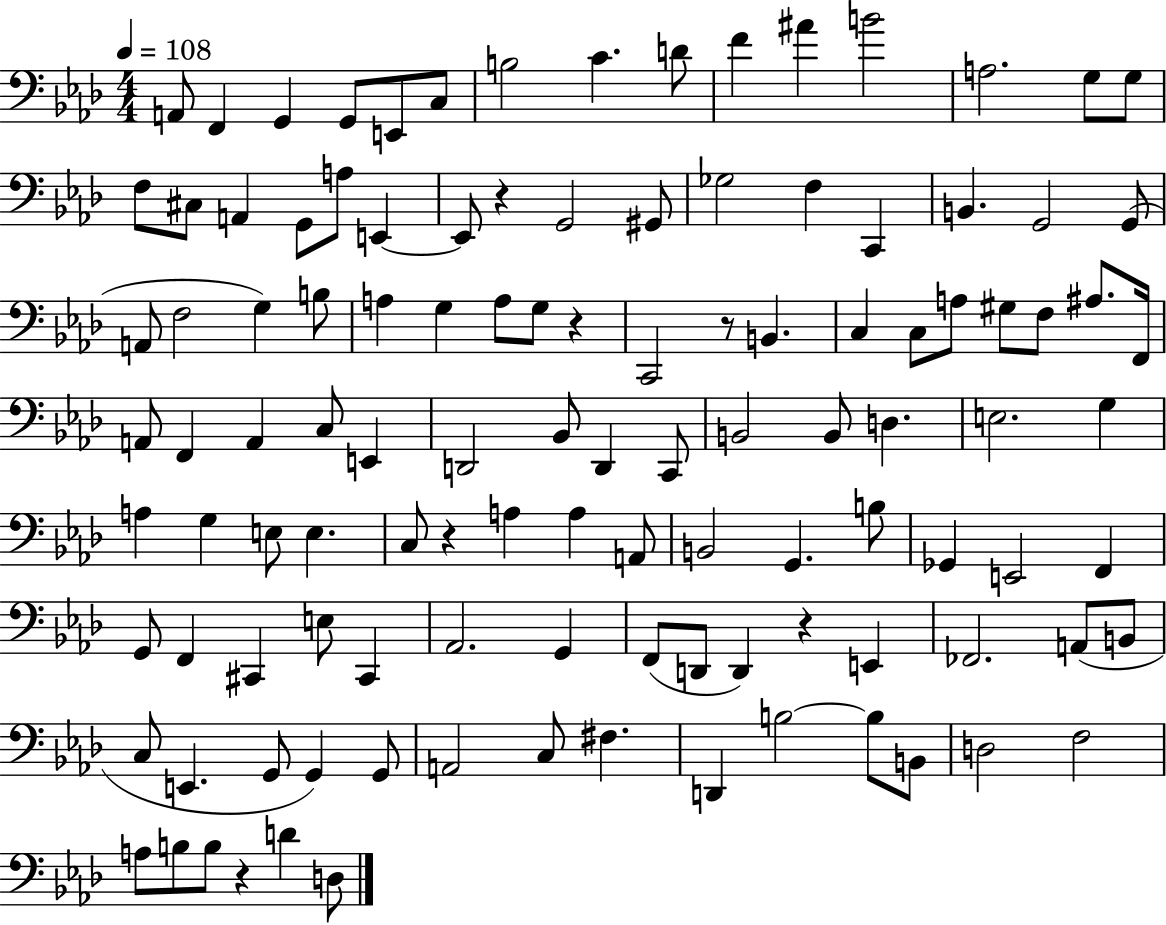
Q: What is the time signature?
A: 4/4